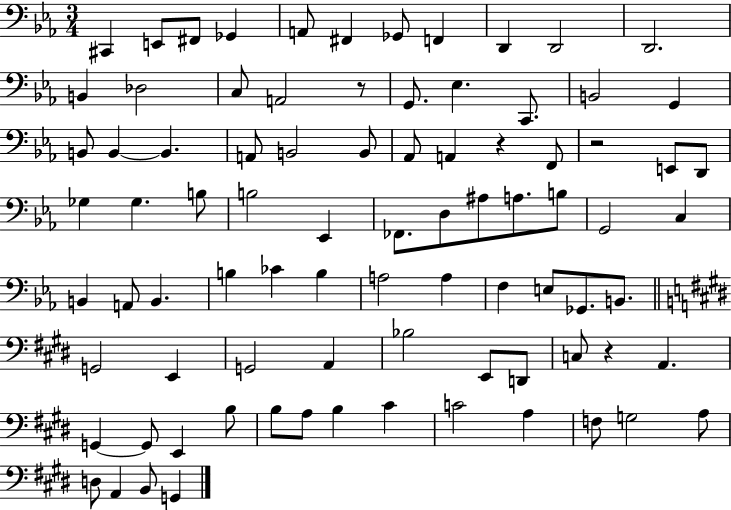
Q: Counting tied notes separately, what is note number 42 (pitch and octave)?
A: G2